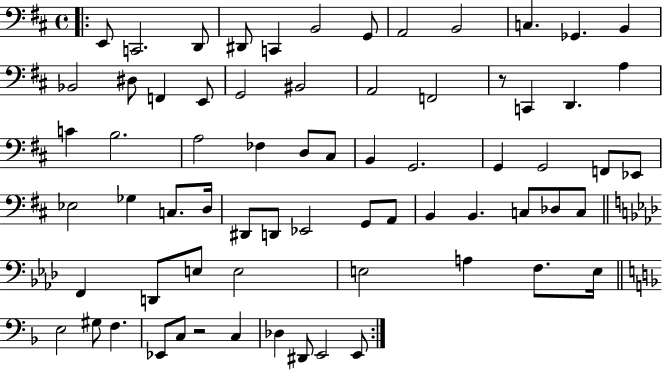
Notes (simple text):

E2/e C2/h. D2/e D#2/e C2/q B2/h G2/e A2/h B2/h C3/q. Gb2/q. B2/q Bb2/h D#3/e F2/q E2/e G2/h B#2/h A2/h F2/h R/e C2/q D2/q. A3/q C4/q B3/h. A3/h Fb3/q D3/e C#3/e B2/q G2/h. G2/q G2/h F2/e Eb2/e Eb3/h Gb3/q C3/e. D3/s D#2/e D2/e Eb2/h G2/e A2/e B2/q B2/q. C3/e Db3/e C3/e F2/q D2/e E3/e E3/h E3/h A3/q F3/e. E3/s E3/h G#3/e F3/q. Eb2/e C3/e R/h C3/q Db3/q D#2/e E2/h E2/e